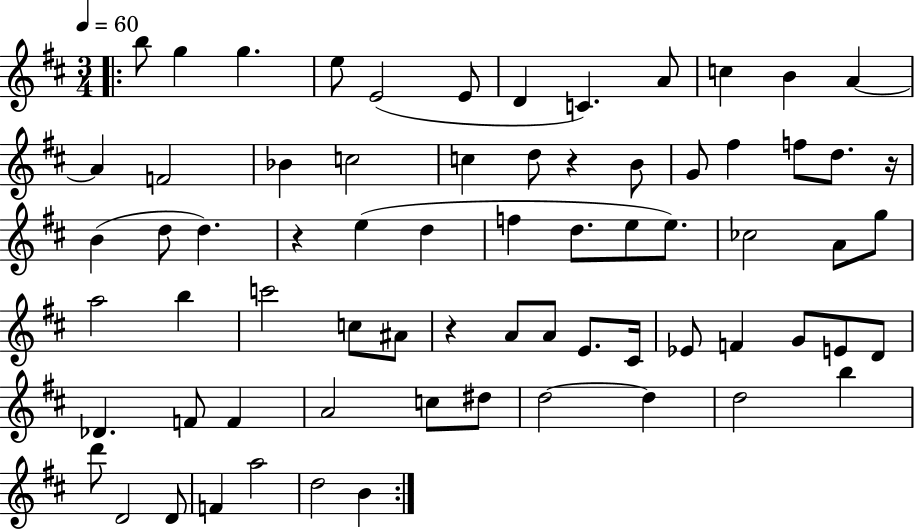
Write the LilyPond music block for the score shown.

{
  \clef treble
  \numericTimeSignature
  \time 3/4
  \key d \major
  \tempo 4 = 60
  \repeat volta 2 { \bar ".|:" b''8 g''4 g''4. | e''8 e'2( e'8 | d'4 c'4.) a'8 | c''4 b'4 a'4~ | \break a'4 f'2 | bes'4 c''2 | c''4 d''8 r4 b'8 | g'8 fis''4 f''8 d''8. r16 | \break b'4( d''8 d''4.) | r4 e''4( d''4 | f''4 d''8. e''8 e''8.) | ces''2 a'8 g''8 | \break a''2 b''4 | c'''2 c''8 ais'8 | r4 a'8 a'8 e'8. cis'16 | ees'8 f'4 g'8 e'8 d'8 | \break des'4. f'8 f'4 | a'2 c''8 dis''8 | d''2~ d''4 | d''2 b''4 | \break d'''8 d'2 d'8 | f'4 a''2 | d''2 b'4 | }
}